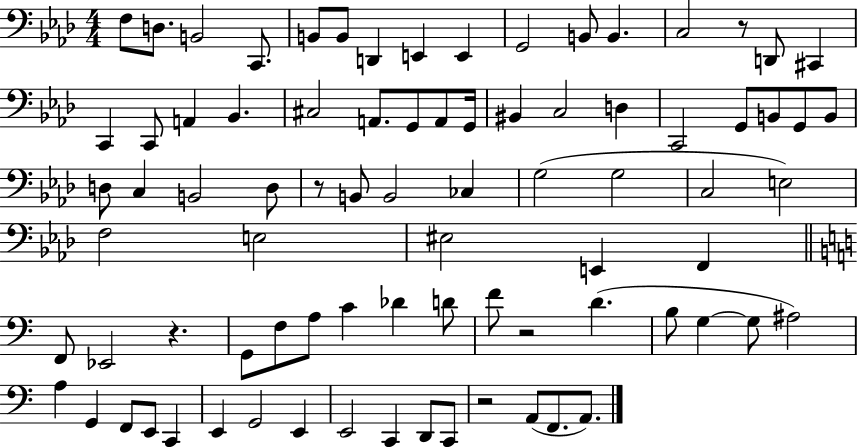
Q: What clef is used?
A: bass